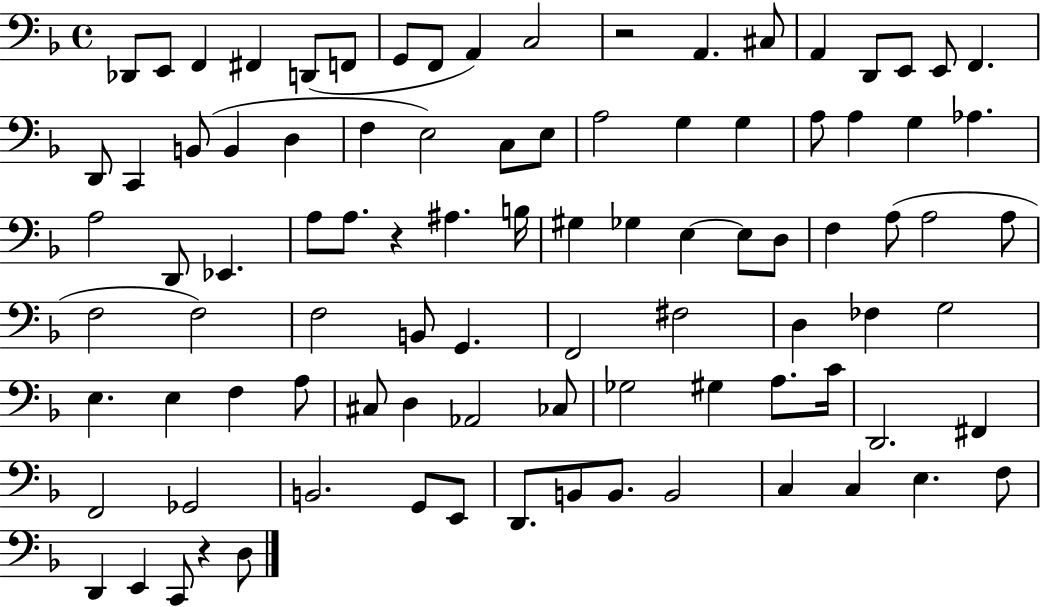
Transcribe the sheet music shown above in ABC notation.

X:1
T:
M:C
L:1/8
K:F clef=bass
_D,, E,, F,,2 ^F,,2 (=D,, =F,, | G,, F,, A,,2) C,4 | z4 A,,3 ^C, | A,,2 D,, E,, E,, F,,3 |
D,, C,,2 (=B,, =B,,2 D,2 | F,2 E,4) C, E, | A,4 G,2 G,2 | A, A,2 G,2 _A,3 |
A,4 D,, _E,,3 | A, A,3/2 z2 ^A,3 =B,/2 | ^G,2 _G,2 E,2- E, D, | F,2 (A, A,4 A, |
F,4 F,4) | F,4 =B,, G,,3 | F,,4 ^F,4 | D,2 _F,2 G,4 |
E,3 E,2 F,2 A, | ^C, D,2 _A,,4 _C, | _G,4 ^G,2 A,3/2 C/2 | D,,6 ^F,,2 |
F,,4 _G,,4 | =B,,6 G,, E,, | D,,3/2 =B,, =B,,3/2 =B,,4 | C,2 C,2 E,3 F, |
D,,2 E,,2 C,, z2 D, |]